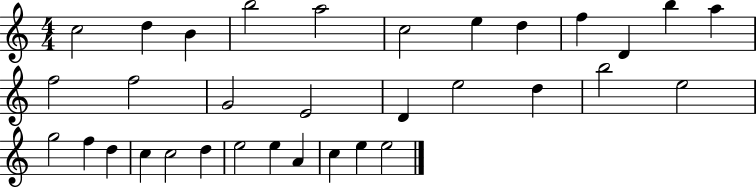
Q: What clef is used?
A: treble